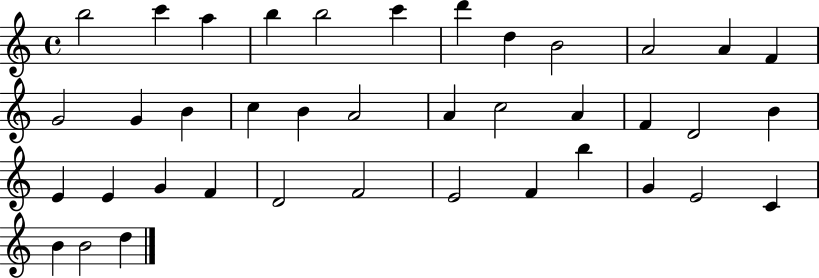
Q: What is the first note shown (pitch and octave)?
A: B5